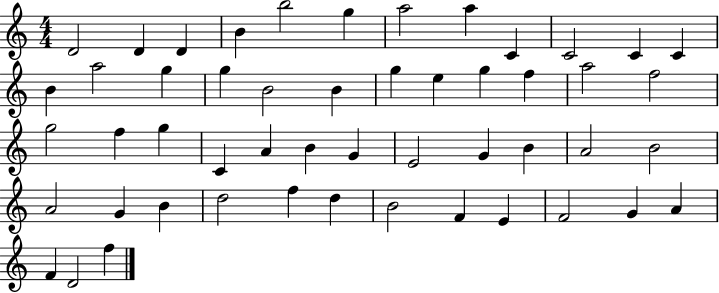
D4/h D4/q D4/q B4/q B5/h G5/q A5/h A5/q C4/q C4/h C4/q C4/q B4/q A5/h G5/q G5/q B4/h B4/q G5/q E5/q G5/q F5/q A5/h F5/h G5/h F5/q G5/q C4/q A4/q B4/q G4/q E4/h G4/q B4/q A4/h B4/h A4/h G4/q B4/q D5/h F5/q D5/q B4/h F4/q E4/q F4/h G4/q A4/q F4/q D4/h F5/q